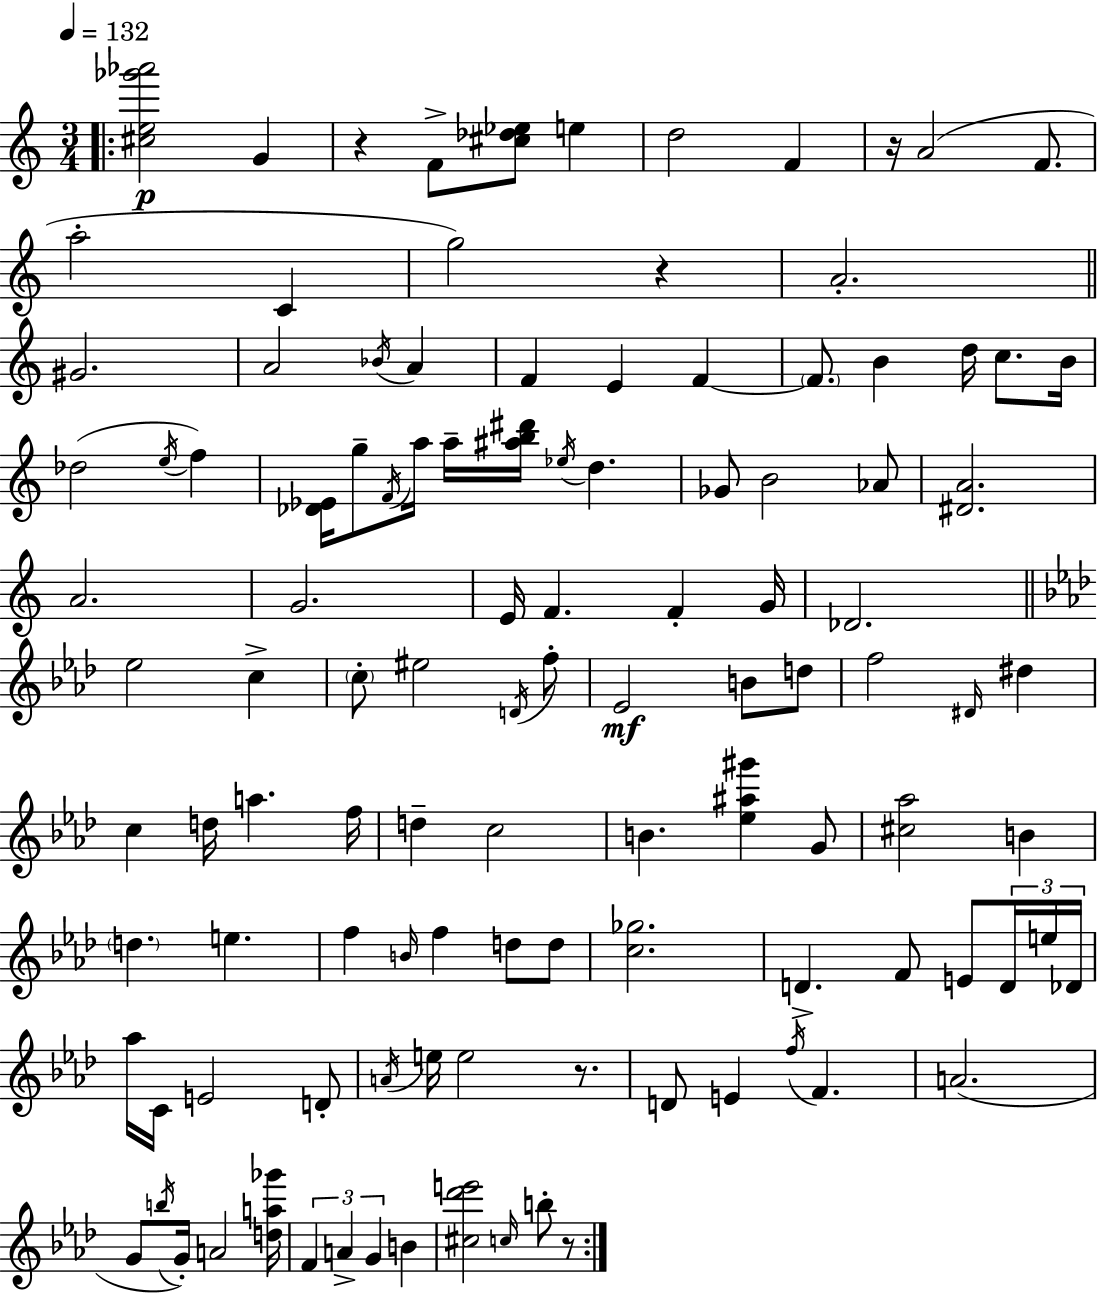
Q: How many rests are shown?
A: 5